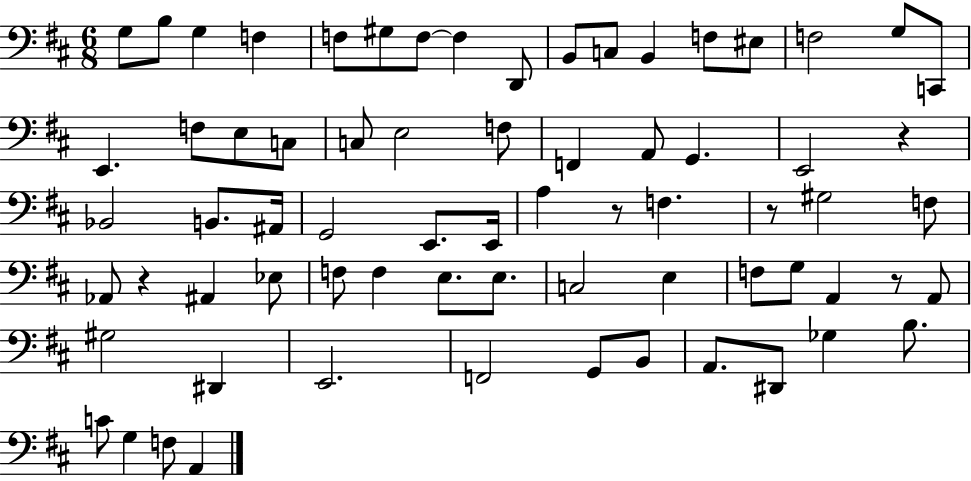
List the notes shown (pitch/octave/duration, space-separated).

G3/e B3/e G3/q F3/q F3/e G#3/e F3/e F3/q D2/e B2/e C3/e B2/q F3/e E#3/e F3/h G3/e C2/e E2/q. F3/e E3/e C3/e C3/e E3/h F3/e F2/q A2/e G2/q. E2/h R/q Bb2/h B2/e. A#2/s G2/h E2/e. E2/s A3/q R/e F3/q. R/e G#3/h F3/e Ab2/e R/q A#2/q Eb3/e F3/e F3/q E3/e. E3/e. C3/h E3/q F3/e G3/e A2/q R/e A2/e G#3/h D#2/q E2/h. F2/h G2/e B2/e A2/e. D#2/e Gb3/q B3/e. C4/e G3/q F3/e A2/q